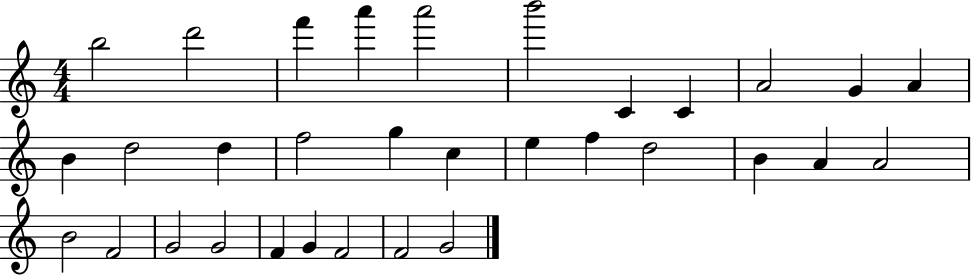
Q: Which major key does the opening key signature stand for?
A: C major